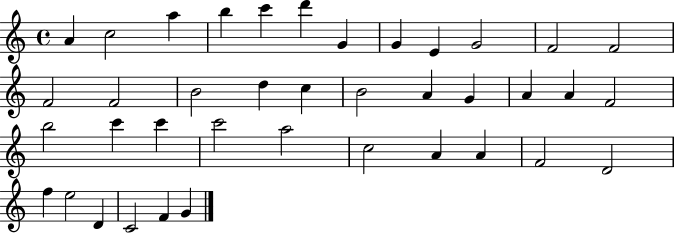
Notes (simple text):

A4/q C5/h A5/q B5/q C6/q D6/q G4/q G4/q E4/q G4/h F4/h F4/h F4/h F4/h B4/h D5/q C5/q B4/h A4/q G4/q A4/q A4/q F4/h B5/h C6/q C6/q C6/h A5/h C5/h A4/q A4/q F4/h D4/h F5/q E5/h D4/q C4/h F4/q G4/q